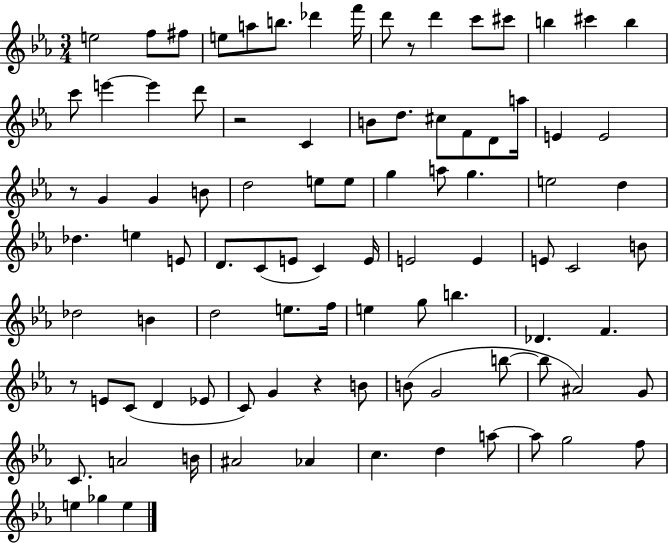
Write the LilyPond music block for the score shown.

{
  \clef treble
  \numericTimeSignature
  \time 3/4
  \key ees \major
  e''2 f''8 fis''8 | e''8 a''8 b''8. des'''4 f'''16 | d'''8 r8 d'''4 c'''8 cis'''8 | b''4 cis'''4 b''4 | \break c'''8 e'''4~ e'''4 d'''8 | r2 c'4 | b'8 d''8. cis''8 f'8 d'8 a''16 | e'4 e'2 | \break r8 g'4 g'4 b'8 | d''2 e''8 e''8 | g''4 a''8 g''4. | e''2 d''4 | \break des''4. e''4 e'8 | d'8. c'8( e'8 c'4) e'16 | e'2 e'4 | e'8 c'2 b'8 | \break des''2 b'4 | d''2 e''8. f''16 | e''4 g''8 b''4. | des'4. f'4. | \break r8 e'8 c'8( d'4 ees'8 | c'8) g'4 r4 b'8 | b'8( g'2 b''8~ | b''8 ais'2) g'8 | \break c'8. a'2 b'16 | ais'2 aes'4 | c''4. d''4 a''8~ | a''8 g''2 f''8 | \break e''4 ges''4 e''4 | \bar "|."
}